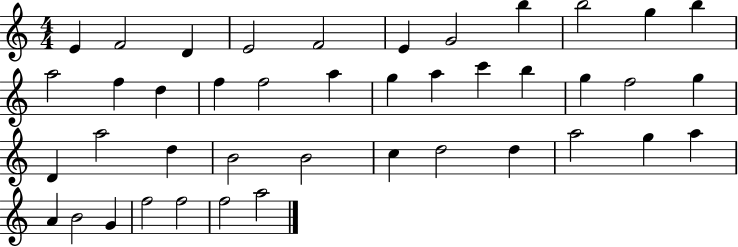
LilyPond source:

{
  \clef treble
  \numericTimeSignature
  \time 4/4
  \key c \major
  e'4 f'2 d'4 | e'2 f'2 | e'4 g'2 b''4 | b''2 g''4 b''4 | \break a''2 f''4 d''4 | f''4 f''2 a''4 | g''4 a''4 c'''4 b''4 | g''4 f''2 g''4 | \break d'4 a''2 d''4 | b'2 b'2 | c''4 d''2 d''4 | a''2 g''4 a''4 | \break a'4 b'2 g'4 | f''2 f''2 | f''2 a''2 | \bar "|."
}